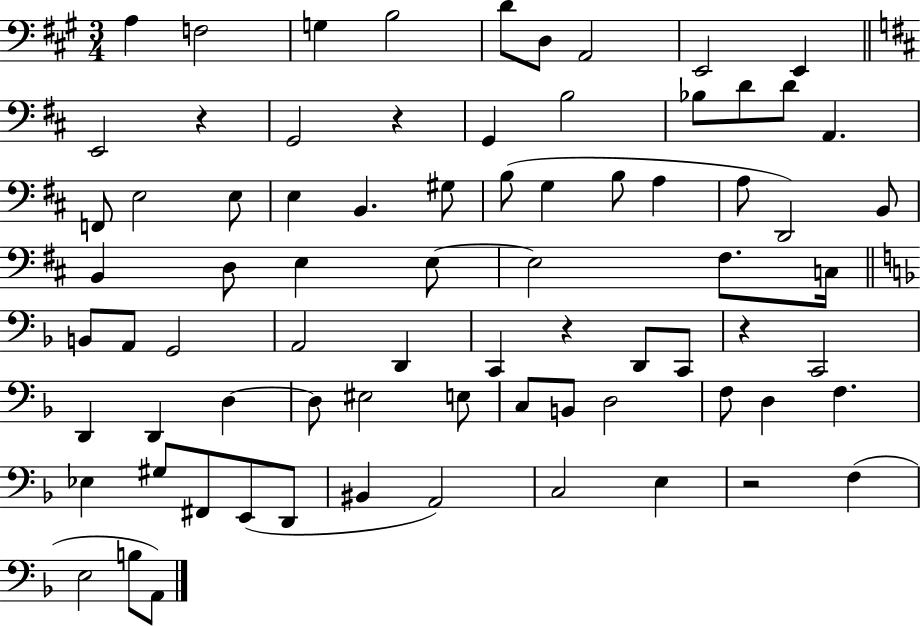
A3/q F3/h G3/q B3/h D4/e D3/e A2/h E2/h E2/q E2/h R/q G2/h R/q G2/q B3/h Bb3/e D4/e D4/e A2/q. F2/e E3/h E3/e E3/q B2/q. G#3/e B3/e G3/q B3/e A3/q A3/e D2/h B2/e B2/q D3/e E3/q E3/e E3/h F#3/e. C3/s B2/e A2/e G2/h A2/h D2/q C2/q R/q D2/e C2/e R/q C2/h D2/q D2/q D3/q D3/e E#3/h E3/e C3/e B2/e D3/h F3/e D3/q F3/q. Eb3/q G#3/e F#2/e E2/e D2/e B#2/q A2/h C3/h E3/q R/h F3/q E3/h B3/e A2/e